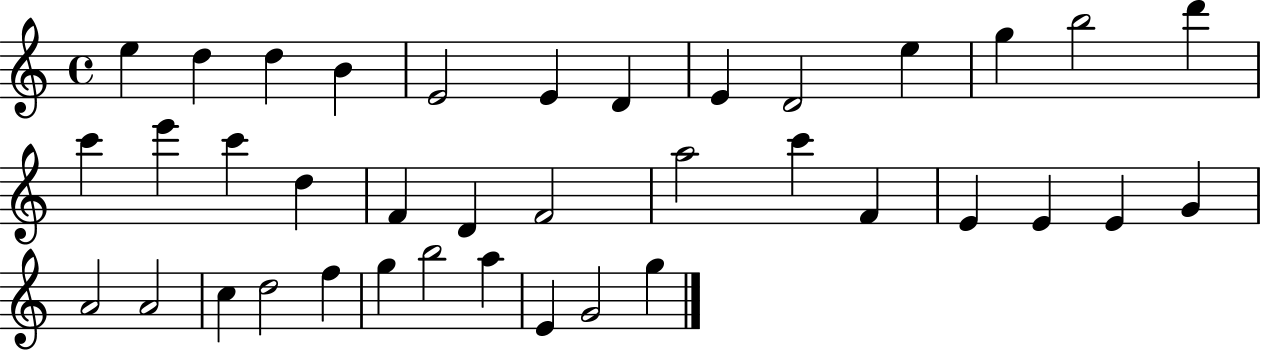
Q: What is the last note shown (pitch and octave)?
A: G5